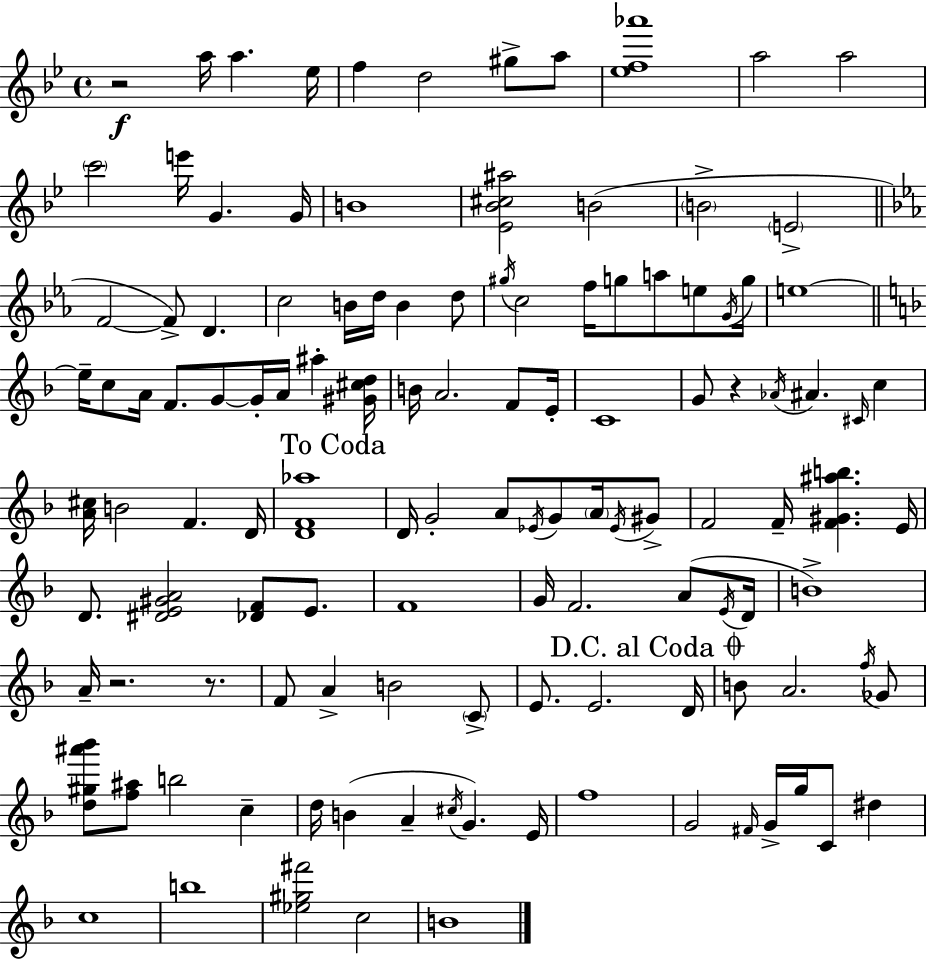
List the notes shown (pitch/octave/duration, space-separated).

R/h A5/s A5/q. Eb5/s F5/q D5/h G#5/e A5/e [Eb5,F5,Ab6]/w A5/h A5/h C6/h E6/s G4/q. G4/s B4/w [Eb4,Bb4,C#5,A#5]/h B4/h B4/h E4/h F4/h F4/e D4/q. C5/h B4/s D5/s B4/q D5/e {G#5/s} C5/h F5/s G5/e A5/e E5/e {G4/s} G5/s E5/w E5/s C5/e A4/s F4/e. G4/e G4/s A4/s A#5/q [G#4,C#5,D5]/s B4/s A4/h. F4/e E4/s C4/w G4/e R/q {Ab4/s} A#4/q. {C#4/s} C5/q [A4,C#5]/s B4/h F4/q. D4/s [D4,F4,Ab5]/w D4/s G4/h A4/e {Eb4/s} G4/e A4/s {Eb4/s} G#4/e F4/h F4/s [F4,G#4,A#5,B5]/q. E4/s D4/e. [D#4,E4,G#4,A4]/h [Db4,F4]/e E4/e. F4/w G4/s F4/h. A4/e {E4/s} D4/s B4/w A4/s R/h. R/e. F4/e A4/q B4/h C4/e E4/e. E4/h. D4/s B4/e A4/h. {F5/s} Gb4/e [D5,G#5,A#6,Bb6]/e [F5,A#5]/e B5/h C5/q D5/s B4/q A4/q {C#5/s} G4/q. E4/s F5/w G4/h {F#4/s} G4/s G5/s C4/e D#5/q C5/w B5/w [Eb5,G#5,F#6]/h C5/h B4/w